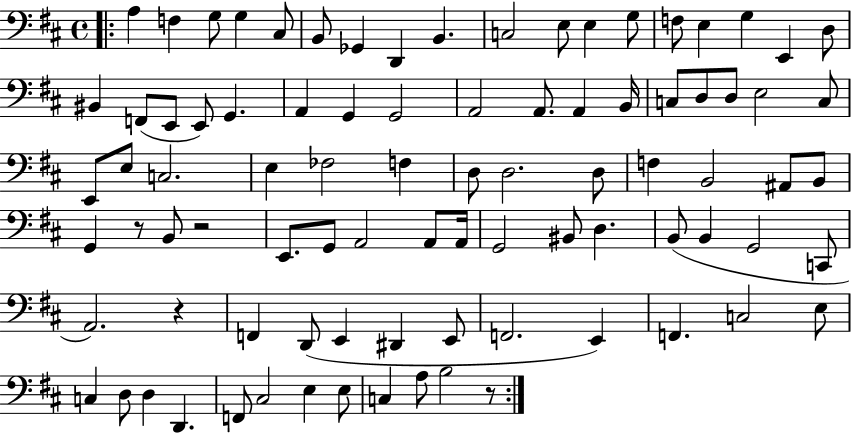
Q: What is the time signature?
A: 4/4